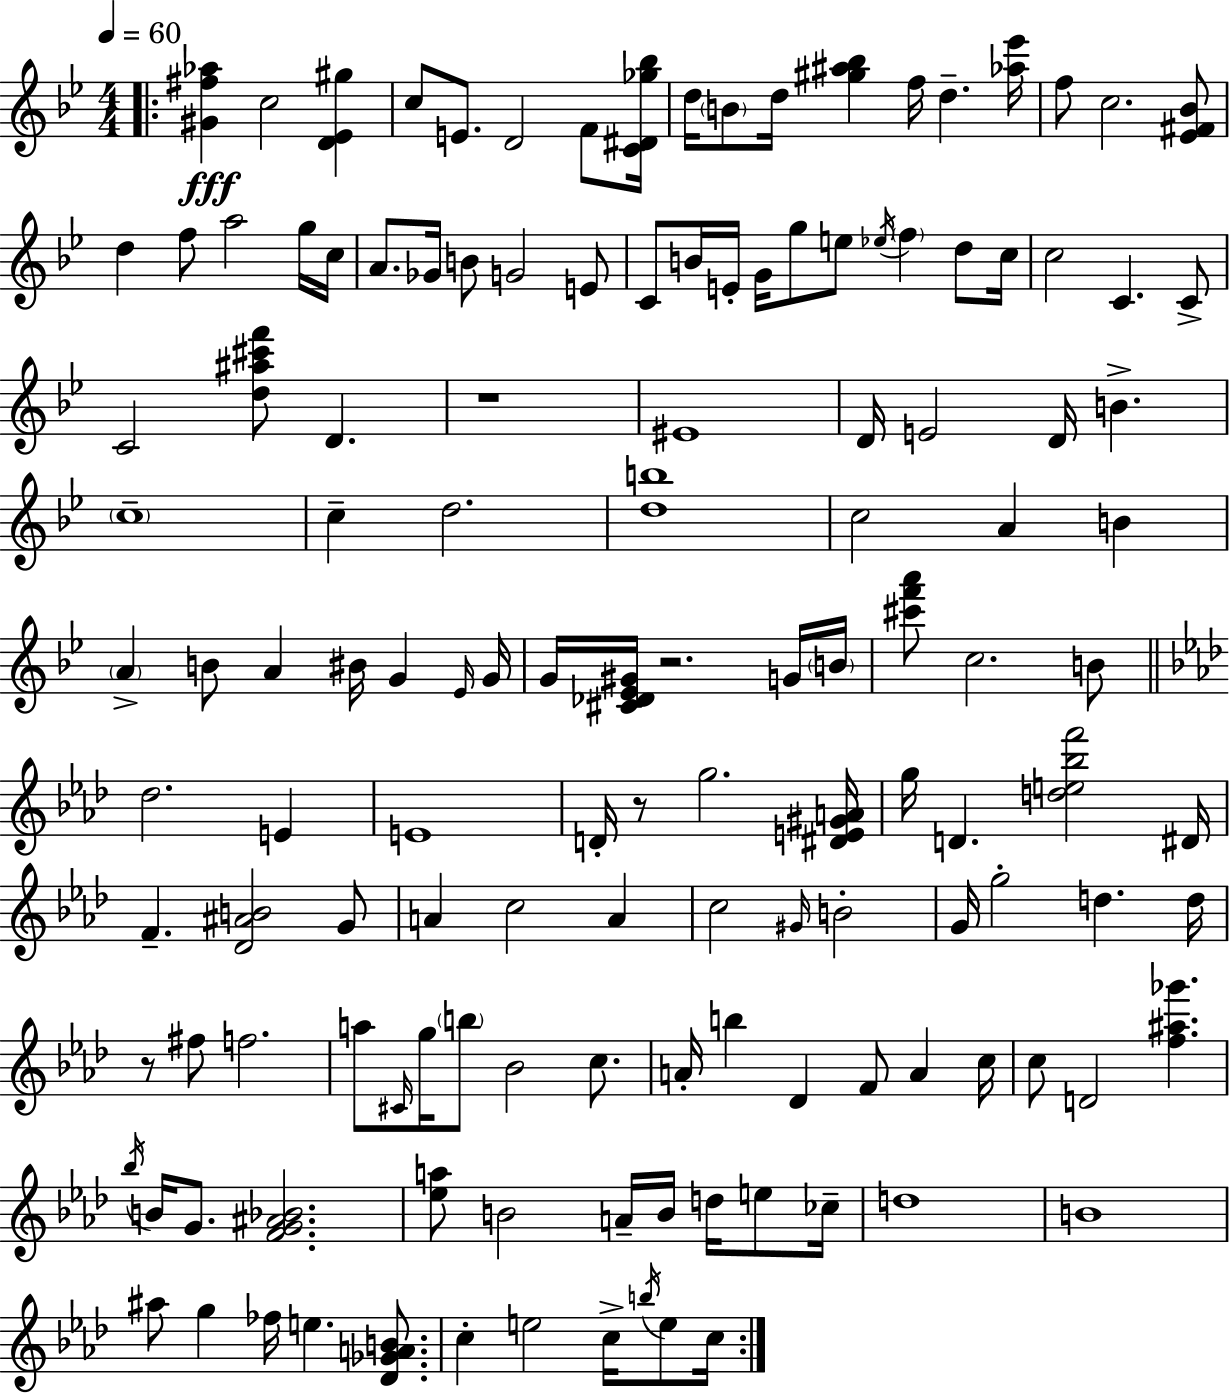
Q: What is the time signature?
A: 4/4